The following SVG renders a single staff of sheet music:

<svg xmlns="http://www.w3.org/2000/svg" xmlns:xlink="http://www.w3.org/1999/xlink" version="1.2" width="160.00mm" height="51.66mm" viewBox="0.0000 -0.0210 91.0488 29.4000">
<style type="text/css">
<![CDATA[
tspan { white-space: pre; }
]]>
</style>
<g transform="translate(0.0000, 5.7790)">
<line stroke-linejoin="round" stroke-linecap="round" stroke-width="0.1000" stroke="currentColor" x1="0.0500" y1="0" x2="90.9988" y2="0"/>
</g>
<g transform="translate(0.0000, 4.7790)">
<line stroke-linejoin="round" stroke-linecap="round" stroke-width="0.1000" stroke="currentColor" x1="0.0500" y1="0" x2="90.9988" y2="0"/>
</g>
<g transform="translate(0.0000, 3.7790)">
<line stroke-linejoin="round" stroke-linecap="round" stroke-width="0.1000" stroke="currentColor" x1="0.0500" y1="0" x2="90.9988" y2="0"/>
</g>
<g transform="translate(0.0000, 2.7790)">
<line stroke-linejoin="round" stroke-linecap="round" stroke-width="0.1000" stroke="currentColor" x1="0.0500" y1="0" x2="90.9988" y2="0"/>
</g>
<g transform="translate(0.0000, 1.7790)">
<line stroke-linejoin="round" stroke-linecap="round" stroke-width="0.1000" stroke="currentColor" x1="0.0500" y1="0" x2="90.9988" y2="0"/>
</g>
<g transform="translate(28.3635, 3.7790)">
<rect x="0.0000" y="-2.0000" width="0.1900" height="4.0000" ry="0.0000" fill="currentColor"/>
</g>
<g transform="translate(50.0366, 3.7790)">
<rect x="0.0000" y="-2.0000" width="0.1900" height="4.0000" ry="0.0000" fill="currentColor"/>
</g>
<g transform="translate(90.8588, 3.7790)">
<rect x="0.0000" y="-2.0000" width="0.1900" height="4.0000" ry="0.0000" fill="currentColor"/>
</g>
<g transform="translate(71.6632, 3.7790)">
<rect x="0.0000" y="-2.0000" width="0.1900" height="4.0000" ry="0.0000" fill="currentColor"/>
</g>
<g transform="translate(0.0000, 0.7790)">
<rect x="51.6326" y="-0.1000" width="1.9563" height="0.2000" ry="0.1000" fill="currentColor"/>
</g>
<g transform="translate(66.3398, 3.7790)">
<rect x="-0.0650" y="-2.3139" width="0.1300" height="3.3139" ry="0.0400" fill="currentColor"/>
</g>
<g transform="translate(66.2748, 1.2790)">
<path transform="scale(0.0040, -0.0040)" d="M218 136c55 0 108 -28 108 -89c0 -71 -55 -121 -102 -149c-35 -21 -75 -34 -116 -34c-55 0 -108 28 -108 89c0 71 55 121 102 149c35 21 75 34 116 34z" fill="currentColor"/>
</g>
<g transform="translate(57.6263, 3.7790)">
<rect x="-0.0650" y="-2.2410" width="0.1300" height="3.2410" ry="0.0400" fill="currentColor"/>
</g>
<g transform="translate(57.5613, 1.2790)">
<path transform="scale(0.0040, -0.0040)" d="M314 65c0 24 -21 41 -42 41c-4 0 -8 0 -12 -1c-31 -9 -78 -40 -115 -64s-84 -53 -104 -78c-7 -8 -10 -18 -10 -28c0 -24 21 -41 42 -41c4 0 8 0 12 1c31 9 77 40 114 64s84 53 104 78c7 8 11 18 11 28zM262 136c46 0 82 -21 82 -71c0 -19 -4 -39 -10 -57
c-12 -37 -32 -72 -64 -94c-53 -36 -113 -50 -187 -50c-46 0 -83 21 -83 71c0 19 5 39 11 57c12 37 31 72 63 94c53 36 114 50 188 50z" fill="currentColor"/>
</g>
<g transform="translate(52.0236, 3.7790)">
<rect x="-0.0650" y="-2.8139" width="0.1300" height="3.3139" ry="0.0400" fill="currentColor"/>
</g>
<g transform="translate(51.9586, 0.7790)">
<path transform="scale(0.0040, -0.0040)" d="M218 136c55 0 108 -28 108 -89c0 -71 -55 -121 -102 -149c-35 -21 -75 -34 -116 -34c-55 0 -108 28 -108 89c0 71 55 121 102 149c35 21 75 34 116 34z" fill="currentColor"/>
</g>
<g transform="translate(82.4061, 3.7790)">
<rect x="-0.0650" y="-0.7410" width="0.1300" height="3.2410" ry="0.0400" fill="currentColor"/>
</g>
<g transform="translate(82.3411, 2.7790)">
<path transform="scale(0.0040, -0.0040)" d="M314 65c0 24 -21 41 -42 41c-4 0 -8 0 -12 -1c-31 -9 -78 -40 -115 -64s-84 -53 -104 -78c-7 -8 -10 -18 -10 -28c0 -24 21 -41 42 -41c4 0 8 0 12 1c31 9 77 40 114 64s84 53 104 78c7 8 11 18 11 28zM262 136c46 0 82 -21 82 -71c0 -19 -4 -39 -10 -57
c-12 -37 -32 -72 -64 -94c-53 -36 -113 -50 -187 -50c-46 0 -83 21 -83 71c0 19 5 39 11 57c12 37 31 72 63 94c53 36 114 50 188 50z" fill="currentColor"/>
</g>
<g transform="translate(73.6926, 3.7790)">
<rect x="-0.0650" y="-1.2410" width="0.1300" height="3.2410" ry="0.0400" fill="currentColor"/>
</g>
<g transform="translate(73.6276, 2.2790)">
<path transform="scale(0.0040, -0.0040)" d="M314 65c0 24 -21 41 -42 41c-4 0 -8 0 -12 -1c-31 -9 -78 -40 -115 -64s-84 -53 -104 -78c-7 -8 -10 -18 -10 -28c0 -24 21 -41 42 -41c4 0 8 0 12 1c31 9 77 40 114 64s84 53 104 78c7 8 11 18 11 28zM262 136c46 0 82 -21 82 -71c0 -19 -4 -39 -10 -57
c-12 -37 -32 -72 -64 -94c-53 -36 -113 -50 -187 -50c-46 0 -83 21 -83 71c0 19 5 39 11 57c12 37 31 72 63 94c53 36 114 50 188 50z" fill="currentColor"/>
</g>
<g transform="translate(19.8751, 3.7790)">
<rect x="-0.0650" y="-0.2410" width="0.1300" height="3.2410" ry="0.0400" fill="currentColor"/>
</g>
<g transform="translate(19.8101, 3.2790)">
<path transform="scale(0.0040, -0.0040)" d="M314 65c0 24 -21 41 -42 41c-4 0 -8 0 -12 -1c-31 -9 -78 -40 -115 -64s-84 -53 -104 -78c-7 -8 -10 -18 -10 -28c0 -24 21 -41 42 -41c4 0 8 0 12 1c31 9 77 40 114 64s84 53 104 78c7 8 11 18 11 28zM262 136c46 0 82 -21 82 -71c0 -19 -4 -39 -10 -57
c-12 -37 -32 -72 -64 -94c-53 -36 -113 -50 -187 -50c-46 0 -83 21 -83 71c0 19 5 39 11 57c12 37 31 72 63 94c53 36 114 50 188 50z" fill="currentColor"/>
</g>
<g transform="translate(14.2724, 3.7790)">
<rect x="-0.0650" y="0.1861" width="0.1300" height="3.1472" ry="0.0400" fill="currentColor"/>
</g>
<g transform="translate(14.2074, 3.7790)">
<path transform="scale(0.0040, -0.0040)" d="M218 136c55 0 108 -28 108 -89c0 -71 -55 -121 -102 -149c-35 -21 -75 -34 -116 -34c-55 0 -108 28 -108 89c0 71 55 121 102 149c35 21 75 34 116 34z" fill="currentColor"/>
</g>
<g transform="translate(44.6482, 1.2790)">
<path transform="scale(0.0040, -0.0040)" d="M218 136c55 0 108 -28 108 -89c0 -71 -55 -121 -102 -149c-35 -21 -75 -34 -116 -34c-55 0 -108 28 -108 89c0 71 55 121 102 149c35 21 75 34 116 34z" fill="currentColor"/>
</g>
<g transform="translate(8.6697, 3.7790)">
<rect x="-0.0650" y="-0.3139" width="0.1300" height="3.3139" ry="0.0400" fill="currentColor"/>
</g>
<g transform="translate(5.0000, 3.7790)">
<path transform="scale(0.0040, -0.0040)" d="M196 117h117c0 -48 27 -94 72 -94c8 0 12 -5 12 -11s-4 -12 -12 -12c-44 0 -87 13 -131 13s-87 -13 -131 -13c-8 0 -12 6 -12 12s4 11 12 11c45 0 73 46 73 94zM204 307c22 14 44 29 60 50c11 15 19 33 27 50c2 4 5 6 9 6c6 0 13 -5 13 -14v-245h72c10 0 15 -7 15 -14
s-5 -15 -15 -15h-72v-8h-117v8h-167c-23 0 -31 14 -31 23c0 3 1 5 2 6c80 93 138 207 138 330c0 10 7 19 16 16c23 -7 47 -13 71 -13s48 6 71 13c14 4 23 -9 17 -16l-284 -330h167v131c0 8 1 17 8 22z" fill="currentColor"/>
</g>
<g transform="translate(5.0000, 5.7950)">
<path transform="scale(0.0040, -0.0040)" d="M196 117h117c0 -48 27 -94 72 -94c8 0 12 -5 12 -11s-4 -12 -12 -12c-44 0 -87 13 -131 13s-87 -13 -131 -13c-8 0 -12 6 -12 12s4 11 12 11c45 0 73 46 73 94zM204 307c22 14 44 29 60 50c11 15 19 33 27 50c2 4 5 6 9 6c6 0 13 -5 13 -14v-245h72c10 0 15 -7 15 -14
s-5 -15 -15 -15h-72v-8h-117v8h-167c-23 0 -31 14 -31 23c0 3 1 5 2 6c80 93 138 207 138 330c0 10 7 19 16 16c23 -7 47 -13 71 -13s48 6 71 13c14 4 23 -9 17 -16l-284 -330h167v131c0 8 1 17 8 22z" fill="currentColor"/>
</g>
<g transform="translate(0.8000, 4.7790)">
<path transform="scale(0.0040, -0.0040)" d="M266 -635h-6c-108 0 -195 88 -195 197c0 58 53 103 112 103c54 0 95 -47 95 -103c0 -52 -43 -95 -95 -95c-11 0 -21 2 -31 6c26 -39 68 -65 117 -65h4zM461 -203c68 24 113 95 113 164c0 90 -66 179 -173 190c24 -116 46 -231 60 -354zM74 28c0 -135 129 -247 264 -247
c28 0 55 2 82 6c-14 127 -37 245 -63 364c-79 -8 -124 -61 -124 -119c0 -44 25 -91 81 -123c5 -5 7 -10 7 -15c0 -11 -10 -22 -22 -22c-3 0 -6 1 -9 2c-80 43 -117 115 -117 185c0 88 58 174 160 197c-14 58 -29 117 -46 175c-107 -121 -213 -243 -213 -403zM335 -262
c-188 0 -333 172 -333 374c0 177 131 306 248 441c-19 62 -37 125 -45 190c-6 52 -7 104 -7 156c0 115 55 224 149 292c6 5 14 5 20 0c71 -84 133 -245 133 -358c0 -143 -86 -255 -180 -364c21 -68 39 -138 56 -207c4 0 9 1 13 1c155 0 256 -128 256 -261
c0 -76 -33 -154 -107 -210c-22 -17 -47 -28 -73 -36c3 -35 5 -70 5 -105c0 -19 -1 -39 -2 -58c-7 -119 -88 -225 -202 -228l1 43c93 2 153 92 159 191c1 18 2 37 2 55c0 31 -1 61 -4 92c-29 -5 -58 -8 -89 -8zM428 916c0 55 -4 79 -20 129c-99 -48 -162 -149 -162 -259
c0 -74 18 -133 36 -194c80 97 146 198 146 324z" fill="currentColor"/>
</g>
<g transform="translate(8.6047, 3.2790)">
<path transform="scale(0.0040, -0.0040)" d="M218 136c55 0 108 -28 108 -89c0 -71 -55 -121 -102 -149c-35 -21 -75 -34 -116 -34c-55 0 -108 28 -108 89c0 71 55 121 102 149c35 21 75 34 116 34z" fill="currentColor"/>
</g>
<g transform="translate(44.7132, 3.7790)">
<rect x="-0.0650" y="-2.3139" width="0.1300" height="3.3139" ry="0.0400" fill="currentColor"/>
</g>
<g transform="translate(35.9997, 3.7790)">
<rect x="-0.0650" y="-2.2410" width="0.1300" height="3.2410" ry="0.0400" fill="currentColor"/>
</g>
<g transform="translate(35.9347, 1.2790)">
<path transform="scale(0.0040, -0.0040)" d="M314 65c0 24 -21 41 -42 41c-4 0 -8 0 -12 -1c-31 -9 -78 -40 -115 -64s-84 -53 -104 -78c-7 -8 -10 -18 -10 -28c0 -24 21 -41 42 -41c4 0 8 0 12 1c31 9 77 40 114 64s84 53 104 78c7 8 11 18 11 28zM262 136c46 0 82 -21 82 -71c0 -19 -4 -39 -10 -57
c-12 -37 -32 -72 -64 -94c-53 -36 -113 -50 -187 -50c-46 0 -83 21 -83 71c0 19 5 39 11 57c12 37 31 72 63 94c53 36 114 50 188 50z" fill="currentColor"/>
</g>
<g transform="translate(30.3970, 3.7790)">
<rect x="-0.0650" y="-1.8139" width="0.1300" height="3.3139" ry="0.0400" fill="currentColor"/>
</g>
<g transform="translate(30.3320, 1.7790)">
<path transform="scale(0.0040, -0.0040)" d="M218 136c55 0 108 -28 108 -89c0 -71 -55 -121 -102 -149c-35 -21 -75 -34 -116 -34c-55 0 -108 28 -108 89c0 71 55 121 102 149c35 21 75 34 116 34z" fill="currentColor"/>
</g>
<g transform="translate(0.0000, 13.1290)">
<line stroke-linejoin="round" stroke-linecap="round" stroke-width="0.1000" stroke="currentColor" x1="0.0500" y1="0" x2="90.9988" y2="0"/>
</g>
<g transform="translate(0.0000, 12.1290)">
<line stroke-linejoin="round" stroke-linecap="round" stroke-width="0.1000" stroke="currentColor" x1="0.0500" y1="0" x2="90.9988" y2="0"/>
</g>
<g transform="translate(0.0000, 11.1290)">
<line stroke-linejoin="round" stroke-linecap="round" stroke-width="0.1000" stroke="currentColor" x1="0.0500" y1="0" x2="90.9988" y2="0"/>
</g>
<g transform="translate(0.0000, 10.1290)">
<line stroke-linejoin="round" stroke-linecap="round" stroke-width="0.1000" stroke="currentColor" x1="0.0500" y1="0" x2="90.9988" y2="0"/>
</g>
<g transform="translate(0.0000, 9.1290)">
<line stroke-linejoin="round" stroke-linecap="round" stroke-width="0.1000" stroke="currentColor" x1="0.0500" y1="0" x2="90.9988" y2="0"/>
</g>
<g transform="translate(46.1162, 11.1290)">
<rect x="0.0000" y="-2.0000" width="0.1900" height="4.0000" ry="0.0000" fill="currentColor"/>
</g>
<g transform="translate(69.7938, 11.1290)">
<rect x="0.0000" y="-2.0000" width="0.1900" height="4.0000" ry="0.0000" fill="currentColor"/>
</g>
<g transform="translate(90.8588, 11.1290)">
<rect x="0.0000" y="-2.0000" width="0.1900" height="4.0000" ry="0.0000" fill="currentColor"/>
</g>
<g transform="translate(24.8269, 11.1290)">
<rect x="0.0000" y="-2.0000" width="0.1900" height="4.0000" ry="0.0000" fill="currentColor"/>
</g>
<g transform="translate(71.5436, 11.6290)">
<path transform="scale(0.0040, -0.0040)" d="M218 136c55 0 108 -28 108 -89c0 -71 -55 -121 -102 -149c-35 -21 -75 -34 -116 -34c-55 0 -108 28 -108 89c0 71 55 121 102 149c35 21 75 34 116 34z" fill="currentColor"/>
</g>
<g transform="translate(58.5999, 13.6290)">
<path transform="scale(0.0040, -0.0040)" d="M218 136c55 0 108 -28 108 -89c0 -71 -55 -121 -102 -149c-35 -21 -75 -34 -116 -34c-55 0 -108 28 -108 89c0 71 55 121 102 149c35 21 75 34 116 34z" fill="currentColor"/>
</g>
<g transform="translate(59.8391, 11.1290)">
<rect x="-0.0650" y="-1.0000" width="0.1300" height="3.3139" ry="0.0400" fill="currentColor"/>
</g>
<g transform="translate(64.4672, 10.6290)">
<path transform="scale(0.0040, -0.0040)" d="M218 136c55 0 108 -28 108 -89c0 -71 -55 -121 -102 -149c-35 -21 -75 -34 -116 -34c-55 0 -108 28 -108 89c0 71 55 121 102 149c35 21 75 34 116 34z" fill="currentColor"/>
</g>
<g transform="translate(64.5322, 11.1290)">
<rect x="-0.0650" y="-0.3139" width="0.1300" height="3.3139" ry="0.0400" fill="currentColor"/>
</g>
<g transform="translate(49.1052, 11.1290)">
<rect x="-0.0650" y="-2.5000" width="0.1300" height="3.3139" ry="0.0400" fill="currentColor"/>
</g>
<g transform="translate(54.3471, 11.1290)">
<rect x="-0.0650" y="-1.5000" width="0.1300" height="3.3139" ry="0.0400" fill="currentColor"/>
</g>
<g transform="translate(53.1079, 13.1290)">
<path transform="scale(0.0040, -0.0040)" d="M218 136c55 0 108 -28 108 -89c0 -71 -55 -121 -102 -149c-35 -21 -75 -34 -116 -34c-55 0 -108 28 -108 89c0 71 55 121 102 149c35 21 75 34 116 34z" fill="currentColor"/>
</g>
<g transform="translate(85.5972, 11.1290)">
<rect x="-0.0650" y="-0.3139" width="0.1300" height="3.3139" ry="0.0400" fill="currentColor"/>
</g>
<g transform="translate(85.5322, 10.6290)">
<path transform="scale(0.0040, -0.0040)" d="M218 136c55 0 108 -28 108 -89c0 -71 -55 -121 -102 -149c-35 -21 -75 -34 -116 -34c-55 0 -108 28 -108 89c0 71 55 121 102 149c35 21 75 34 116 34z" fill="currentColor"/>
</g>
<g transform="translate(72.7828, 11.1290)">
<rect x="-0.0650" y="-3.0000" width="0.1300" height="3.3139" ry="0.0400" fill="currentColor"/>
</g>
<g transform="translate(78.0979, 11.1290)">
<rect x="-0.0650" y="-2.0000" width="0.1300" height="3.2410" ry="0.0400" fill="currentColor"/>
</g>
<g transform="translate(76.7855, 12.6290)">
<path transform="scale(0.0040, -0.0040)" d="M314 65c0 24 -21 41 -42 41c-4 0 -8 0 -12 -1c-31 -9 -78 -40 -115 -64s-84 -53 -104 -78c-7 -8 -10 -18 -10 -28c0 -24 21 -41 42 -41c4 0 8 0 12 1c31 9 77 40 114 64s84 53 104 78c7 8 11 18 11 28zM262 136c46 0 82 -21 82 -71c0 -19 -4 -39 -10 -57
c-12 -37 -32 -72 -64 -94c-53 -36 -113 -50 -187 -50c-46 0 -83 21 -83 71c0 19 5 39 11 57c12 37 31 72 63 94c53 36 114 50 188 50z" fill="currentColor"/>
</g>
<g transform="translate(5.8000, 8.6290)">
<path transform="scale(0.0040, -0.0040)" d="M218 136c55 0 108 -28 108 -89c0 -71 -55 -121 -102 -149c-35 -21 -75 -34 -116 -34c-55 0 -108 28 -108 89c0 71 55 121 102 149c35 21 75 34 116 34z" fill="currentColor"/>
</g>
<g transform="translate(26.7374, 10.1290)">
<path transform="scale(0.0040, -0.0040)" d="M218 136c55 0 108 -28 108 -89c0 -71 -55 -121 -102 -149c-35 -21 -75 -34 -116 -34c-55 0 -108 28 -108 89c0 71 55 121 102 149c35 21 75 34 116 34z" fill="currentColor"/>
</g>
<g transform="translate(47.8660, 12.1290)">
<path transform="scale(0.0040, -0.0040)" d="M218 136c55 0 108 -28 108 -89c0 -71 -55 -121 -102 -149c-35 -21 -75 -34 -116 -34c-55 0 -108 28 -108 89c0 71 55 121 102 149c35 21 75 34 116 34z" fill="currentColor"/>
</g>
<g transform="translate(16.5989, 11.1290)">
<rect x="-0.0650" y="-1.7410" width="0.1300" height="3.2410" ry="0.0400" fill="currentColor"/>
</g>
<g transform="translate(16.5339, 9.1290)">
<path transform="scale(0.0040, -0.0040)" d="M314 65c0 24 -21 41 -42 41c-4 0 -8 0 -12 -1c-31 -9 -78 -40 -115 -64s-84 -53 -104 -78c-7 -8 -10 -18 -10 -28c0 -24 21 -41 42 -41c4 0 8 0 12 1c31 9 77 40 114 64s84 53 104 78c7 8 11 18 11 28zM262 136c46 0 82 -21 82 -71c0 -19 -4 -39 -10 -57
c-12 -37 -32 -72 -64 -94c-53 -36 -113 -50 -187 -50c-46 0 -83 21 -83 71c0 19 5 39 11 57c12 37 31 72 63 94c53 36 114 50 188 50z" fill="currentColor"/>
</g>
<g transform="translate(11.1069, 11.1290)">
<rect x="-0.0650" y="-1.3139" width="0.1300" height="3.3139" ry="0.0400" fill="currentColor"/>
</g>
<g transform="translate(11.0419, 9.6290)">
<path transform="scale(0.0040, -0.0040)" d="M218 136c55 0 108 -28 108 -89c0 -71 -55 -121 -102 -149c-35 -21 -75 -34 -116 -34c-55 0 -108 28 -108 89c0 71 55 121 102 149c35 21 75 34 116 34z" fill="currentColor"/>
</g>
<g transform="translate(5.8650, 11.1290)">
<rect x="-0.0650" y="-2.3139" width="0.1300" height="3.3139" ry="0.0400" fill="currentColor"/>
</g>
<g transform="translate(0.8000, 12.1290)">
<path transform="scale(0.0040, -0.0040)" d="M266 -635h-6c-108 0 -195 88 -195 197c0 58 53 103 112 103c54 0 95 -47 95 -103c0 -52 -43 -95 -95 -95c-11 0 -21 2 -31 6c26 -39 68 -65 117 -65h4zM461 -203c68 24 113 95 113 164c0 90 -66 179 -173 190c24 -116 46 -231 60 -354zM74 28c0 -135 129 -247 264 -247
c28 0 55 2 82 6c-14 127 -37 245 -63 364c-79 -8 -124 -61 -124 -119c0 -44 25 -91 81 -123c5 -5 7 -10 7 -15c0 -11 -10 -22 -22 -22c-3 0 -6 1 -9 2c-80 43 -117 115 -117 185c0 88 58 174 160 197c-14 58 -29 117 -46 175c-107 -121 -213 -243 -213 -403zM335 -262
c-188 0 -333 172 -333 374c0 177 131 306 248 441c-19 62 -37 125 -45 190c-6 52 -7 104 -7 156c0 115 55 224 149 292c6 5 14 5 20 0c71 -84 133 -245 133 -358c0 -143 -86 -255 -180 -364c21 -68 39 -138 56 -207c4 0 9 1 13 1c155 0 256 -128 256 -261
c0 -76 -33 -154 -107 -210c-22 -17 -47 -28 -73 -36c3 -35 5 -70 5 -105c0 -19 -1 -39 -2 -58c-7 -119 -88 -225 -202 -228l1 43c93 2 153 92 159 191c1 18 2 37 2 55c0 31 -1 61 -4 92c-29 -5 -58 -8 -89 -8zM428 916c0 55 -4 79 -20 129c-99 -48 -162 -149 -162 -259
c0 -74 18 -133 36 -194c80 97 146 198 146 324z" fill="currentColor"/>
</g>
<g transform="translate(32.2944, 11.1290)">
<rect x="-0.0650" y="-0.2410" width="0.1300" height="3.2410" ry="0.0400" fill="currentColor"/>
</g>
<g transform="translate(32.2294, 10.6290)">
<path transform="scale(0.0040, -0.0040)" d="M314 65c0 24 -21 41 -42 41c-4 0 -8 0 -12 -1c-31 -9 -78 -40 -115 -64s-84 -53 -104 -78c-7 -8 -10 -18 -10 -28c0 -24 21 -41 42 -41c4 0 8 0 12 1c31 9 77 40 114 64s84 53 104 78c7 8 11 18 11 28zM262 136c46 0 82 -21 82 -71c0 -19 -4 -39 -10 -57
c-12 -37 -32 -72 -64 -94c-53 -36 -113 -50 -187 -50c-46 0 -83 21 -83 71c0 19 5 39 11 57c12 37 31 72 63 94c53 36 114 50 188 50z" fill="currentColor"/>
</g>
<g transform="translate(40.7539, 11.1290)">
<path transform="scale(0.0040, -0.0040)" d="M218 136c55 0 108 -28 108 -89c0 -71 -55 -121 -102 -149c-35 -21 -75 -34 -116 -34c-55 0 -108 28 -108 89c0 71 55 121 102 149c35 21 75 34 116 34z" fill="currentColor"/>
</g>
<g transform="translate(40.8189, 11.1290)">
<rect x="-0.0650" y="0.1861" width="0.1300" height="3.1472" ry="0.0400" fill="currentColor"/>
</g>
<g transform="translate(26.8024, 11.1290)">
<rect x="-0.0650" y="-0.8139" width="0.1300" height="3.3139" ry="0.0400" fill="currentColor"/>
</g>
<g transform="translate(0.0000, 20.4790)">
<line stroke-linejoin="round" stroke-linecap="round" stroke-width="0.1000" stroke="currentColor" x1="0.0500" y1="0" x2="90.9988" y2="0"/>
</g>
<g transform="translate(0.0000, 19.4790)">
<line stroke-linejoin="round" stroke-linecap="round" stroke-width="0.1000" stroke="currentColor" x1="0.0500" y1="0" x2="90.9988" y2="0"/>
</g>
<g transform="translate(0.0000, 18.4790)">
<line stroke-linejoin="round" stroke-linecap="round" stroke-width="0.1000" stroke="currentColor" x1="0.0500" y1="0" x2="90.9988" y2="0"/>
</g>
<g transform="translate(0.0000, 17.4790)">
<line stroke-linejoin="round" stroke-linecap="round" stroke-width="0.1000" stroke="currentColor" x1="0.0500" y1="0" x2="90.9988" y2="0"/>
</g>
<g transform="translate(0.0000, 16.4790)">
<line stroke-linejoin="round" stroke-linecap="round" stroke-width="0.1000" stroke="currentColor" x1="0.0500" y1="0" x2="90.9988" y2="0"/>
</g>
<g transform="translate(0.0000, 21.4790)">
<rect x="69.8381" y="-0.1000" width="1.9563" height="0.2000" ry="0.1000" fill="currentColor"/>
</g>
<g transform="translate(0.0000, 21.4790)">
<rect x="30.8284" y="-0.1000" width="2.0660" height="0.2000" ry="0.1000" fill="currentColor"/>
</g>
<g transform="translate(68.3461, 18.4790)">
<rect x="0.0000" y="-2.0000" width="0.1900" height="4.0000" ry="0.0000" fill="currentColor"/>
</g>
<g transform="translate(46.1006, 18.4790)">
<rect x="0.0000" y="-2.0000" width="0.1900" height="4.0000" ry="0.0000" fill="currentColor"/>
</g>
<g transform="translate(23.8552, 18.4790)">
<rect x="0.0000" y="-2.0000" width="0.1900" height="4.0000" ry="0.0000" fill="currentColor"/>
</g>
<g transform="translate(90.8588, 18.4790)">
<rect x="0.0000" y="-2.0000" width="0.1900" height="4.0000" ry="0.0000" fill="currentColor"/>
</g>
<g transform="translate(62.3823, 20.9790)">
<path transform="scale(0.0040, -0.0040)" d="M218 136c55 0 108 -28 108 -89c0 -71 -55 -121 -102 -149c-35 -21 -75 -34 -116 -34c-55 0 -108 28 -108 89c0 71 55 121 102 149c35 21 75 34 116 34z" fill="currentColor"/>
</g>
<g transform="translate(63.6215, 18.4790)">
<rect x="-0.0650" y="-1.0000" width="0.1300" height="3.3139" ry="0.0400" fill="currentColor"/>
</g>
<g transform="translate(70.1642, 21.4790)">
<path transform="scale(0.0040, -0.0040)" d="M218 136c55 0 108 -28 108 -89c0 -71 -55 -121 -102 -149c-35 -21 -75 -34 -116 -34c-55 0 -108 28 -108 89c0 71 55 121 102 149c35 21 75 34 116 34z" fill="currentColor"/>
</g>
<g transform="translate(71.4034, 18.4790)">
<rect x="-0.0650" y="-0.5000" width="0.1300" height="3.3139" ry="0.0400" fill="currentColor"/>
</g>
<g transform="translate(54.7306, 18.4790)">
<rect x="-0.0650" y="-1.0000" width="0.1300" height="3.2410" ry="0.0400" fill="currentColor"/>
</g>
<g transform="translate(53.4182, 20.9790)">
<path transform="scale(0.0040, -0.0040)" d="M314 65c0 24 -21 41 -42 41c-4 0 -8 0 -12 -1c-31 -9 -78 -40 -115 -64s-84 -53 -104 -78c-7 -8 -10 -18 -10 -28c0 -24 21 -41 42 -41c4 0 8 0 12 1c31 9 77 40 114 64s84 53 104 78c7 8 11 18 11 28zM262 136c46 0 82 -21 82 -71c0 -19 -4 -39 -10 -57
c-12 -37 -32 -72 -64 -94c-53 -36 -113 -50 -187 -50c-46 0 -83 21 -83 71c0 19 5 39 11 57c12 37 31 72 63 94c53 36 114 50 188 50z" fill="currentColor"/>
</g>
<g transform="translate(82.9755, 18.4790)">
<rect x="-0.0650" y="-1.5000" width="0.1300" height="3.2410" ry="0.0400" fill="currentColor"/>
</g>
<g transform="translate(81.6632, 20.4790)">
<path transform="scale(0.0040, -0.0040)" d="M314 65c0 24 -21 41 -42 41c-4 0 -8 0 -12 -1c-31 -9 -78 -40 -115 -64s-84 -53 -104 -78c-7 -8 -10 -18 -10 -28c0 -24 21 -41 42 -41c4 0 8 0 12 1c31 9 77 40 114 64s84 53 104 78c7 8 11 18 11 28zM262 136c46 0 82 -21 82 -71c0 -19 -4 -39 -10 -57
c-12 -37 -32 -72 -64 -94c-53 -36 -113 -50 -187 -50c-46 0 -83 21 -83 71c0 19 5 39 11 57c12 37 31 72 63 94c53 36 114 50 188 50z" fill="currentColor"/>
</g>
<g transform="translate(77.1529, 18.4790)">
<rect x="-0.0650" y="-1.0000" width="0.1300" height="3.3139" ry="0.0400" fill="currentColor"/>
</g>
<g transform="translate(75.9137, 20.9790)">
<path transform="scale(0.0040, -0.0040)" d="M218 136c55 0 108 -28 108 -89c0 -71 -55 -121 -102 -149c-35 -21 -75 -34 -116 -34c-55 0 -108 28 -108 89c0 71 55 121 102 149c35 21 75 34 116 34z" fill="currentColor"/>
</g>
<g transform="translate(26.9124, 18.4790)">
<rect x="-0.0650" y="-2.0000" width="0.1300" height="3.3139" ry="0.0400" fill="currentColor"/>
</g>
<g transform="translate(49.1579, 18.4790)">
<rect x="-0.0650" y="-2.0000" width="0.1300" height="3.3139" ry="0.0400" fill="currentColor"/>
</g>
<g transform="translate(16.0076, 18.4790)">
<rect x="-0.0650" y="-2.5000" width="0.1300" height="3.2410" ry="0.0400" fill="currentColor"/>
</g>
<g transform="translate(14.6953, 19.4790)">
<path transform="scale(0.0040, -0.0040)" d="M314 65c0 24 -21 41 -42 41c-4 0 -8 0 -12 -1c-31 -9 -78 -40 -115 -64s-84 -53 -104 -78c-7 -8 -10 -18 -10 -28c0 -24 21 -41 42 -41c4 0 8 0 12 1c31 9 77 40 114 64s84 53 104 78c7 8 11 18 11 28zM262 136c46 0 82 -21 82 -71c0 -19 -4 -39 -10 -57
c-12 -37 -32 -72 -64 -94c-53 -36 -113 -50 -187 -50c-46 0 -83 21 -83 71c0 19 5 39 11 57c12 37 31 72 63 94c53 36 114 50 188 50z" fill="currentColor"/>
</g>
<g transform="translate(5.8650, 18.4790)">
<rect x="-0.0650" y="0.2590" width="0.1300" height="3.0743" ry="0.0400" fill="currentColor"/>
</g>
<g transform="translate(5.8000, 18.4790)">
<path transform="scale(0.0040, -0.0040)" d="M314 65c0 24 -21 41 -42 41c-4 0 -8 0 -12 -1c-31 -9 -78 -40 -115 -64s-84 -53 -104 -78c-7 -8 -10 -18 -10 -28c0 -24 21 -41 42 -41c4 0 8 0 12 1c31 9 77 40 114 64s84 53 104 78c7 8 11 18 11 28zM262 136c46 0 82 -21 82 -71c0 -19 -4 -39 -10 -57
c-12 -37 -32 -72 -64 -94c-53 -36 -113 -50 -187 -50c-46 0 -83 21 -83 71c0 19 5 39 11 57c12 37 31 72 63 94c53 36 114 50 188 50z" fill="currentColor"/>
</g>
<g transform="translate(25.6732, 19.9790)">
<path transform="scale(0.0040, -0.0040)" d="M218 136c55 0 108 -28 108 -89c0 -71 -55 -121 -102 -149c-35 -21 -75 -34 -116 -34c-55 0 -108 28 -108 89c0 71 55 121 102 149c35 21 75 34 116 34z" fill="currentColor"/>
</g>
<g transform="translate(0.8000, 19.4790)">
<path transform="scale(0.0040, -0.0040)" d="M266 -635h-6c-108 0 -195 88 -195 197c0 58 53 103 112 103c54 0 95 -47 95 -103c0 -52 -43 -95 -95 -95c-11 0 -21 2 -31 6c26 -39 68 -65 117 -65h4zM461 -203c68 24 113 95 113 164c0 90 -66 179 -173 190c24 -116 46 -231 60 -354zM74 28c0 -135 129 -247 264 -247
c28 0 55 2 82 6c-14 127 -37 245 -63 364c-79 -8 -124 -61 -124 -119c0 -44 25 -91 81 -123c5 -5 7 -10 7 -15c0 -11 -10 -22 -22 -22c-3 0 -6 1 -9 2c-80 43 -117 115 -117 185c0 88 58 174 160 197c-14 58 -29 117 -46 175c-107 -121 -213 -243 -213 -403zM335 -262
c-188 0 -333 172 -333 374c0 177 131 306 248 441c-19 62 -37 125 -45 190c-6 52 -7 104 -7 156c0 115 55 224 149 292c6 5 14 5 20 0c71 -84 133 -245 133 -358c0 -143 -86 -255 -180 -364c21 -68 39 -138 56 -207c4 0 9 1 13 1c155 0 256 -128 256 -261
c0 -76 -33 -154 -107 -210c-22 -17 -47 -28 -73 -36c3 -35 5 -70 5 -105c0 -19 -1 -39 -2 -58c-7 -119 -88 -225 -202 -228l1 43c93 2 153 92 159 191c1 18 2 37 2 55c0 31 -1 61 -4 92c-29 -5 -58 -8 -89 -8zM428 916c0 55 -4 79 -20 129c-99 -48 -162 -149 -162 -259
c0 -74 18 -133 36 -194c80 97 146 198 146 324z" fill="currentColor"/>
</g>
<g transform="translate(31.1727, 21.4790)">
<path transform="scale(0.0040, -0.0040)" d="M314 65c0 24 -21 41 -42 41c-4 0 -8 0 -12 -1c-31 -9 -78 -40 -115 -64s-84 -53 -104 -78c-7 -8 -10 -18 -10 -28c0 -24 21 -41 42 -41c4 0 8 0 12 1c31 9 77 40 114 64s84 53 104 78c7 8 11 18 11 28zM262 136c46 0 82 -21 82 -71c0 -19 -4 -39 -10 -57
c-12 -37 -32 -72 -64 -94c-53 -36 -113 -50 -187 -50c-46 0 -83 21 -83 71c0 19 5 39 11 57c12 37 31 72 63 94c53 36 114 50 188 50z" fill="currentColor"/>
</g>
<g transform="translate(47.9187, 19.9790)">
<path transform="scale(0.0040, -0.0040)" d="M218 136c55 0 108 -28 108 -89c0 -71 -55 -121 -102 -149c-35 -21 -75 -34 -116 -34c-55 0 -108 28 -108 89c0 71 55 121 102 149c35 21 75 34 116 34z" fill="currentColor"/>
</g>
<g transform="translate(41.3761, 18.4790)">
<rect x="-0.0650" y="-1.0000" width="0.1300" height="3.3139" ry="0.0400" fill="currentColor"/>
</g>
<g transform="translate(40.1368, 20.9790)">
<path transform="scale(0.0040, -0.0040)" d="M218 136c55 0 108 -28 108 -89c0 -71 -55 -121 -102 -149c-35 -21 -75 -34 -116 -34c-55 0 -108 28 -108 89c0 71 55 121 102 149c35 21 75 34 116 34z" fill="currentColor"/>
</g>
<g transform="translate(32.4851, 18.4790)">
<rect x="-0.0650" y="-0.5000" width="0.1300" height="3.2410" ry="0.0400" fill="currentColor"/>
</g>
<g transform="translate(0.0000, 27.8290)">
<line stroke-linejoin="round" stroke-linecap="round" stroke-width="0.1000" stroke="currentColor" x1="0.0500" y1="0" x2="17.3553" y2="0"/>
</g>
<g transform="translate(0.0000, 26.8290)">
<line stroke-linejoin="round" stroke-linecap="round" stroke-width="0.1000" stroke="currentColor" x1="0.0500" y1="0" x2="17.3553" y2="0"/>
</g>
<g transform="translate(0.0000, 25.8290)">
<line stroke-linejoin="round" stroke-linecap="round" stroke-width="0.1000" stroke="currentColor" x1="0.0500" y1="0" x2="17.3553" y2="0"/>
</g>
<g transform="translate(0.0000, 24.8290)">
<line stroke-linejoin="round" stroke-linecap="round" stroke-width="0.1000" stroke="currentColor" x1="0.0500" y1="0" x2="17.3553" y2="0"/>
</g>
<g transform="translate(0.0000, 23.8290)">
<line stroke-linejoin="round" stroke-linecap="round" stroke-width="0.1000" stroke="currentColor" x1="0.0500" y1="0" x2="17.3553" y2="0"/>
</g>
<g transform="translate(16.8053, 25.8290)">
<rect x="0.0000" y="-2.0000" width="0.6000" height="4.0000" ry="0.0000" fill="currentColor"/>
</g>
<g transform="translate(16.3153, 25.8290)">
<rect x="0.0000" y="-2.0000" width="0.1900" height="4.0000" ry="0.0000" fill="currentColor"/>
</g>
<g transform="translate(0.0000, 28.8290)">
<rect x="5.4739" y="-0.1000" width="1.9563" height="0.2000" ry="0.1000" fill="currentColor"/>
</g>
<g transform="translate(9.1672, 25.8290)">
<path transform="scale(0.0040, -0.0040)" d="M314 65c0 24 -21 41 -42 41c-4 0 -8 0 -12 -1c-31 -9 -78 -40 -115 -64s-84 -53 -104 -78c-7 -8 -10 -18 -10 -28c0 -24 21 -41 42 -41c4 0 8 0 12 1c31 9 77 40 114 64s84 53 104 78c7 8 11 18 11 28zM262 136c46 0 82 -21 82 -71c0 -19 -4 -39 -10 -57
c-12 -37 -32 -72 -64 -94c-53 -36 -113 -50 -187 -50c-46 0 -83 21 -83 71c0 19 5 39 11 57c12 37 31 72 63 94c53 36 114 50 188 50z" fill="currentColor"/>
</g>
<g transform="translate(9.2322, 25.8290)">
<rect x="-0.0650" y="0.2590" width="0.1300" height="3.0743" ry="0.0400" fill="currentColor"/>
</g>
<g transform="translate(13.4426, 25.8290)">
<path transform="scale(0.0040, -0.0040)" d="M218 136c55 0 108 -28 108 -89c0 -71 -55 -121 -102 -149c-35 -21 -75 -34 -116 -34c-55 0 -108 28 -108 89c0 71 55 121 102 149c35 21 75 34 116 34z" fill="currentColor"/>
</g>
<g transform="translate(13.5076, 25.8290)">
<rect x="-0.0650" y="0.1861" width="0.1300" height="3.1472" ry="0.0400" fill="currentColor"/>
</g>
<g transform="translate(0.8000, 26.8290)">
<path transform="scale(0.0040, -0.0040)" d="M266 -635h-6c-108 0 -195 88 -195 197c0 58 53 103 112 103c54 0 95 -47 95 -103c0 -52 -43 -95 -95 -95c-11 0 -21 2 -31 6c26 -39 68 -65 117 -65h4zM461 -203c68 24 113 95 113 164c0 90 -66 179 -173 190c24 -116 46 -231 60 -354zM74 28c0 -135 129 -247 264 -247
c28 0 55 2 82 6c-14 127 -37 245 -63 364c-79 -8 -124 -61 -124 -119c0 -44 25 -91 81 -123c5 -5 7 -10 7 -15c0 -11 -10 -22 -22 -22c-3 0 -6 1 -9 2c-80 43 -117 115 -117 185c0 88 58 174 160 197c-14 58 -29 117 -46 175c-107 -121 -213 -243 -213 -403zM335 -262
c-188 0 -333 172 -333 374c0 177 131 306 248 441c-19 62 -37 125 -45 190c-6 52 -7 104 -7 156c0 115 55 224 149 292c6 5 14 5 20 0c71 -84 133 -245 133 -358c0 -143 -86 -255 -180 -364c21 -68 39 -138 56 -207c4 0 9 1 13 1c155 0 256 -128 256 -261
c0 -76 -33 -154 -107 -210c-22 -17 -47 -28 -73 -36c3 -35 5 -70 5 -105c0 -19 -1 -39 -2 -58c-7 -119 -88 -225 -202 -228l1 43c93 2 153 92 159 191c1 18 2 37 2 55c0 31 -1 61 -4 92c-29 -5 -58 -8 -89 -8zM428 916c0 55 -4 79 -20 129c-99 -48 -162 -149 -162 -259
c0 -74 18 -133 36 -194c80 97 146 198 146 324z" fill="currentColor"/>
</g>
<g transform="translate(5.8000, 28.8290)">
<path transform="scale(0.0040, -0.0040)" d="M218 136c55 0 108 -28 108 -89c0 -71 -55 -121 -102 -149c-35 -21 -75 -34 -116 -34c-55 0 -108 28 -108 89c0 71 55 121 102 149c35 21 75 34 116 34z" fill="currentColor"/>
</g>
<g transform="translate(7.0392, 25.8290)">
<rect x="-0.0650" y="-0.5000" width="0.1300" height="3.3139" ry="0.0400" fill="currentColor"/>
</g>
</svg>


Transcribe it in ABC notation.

X:1
T:
M:4/4
L:1/8
K:C
c2 B2 c4 | f2 g4 g2 | a2 g4 g2 | e4 d4 |
g2 e2 f4 | d2 c4 B2 | G2 E2 D2 c2 | A2 F4 c2 |
B4 G4 | F2 C4 D2 | F2 D4 D2 | C2 D2 E4 |
C2 B4 B2 |]